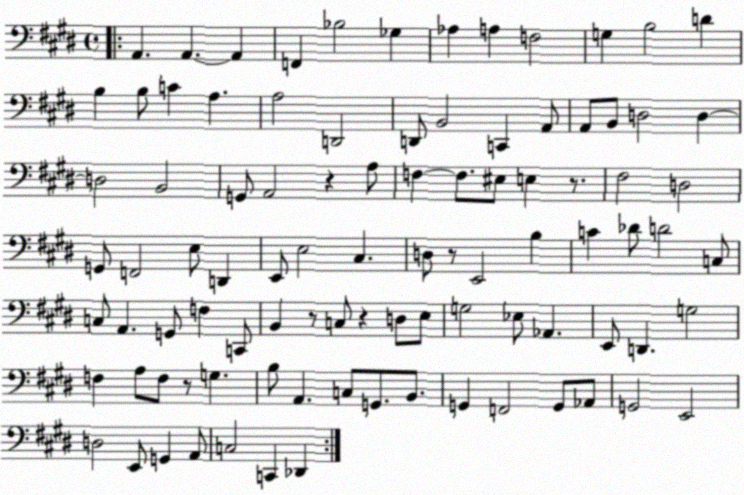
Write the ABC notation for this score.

X:1
T:
M:C
L:1/8
K:E clef=bass
|: A,,3 A,,3- A,,2 | =F,,2 _B,4 _G,2 | _A,2 =A,2 =F,4 | =G,2 B,4 =D2 |
B,2 B, =C2 A,3 | A,4 =D,,4 | =D,, B,,4 =C,,2 A,, | A,, B,, =D,4 =D,2- |
=D,4 B,,4 | =G,, A,,4 z2 A, | =F,2- =F,3/2 ^E, =E,2 z3/2 | F,4 =D,4 |
=G,, =F,,4 E, =D,,2 | E,, E,4 C,3 | =D, z E,,4 B,2 | =C2 _D =D4 =C, |
=C, A,,3 =G,, =F,2 =C,, | B,,2 z =C, z2 =D, E, | =G,4 _E, _A,,3 | E,, =D,,3 =G,4 |
=F,2 A, =F, z =G,3 | B, A,,3 =C, =G,,3/2 B,,3/2 | =G,,2 =F,,4 =G,, _A,, | =G,,4 E,,4 |
=D,4 E,, =G,,2 A,, | =C,4 =C,,2 _D,,2 :|